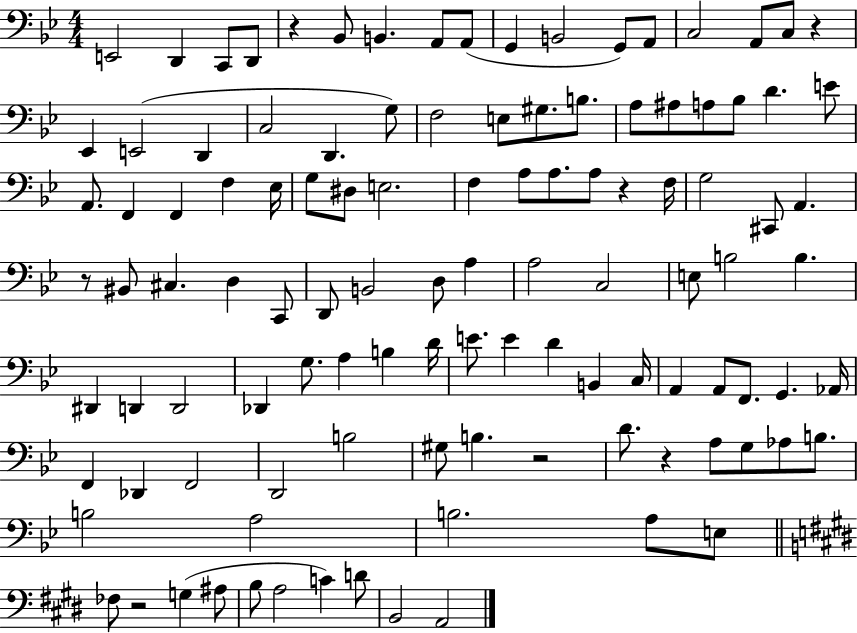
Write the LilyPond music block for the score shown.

{
  \clef bass
  \numericTimeSignature
  \time 4/4
  \key bes \major
  e,2 d,4 c,8 d,8 | r4 bes,8 b,4. a,8 a,8( | g,4 b,2 g,8) a,8 | c2 a,8 c8 r4 | \break ees,4 e,2( d,4 | c2 d,4. g8) | f2 e8 gis8. b8. | a8 ais8 a8 bes8 d'4. e'8 | \break a,8. f,4 f,4 f4 ees16 | g8 dis8 e2. | f4 a8 a8. a8 r4 f16 | g2 cis,8 a,4. | \break r8 bis,8 cis4. d4 c,8 | d,8 b,2 d8 a4 | a2 c2 | e8 b2 b4. | \break dis,4 d,4 d,2 | des,4 g8. a4 b4 d'16 | e'8. e'4 d'4 b,4 c16 | a,4 a,8 f,8. g,4. aes,16 | \break f,4 des,4 f,2 | d,2 b2 | gis8 b4. r2 | d'8. r4 a8 g8 aes8 b8. | \break b2 a2 | b2. a8 e8 | \bar "||" \break \key e \major fes8 r2 g4( ais8 | b8 a2 c'4) d'8 | b,2 a,2 | \bar "|."
}